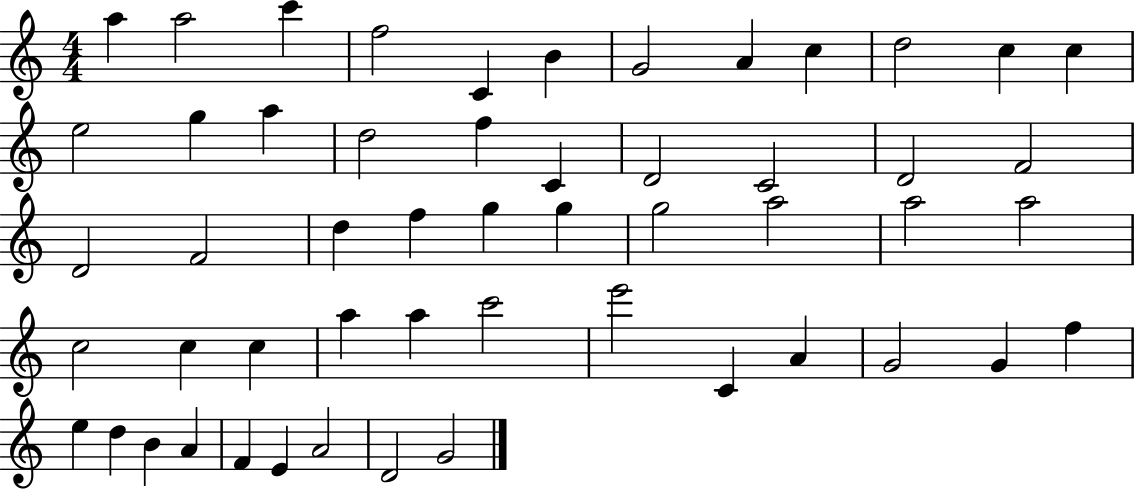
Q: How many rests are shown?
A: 0